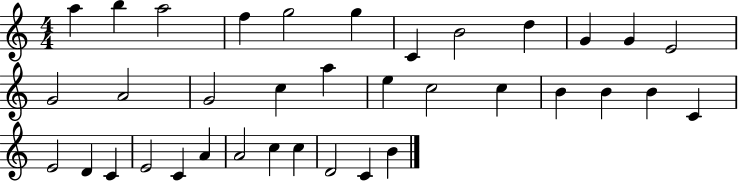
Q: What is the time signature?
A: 4/4